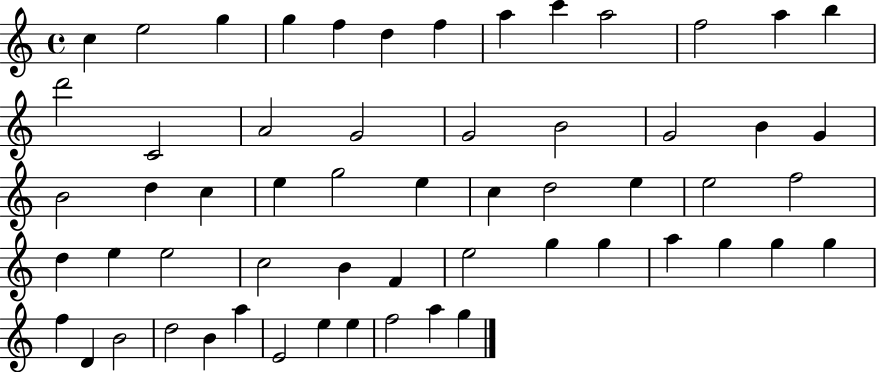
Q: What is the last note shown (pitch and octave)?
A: G5